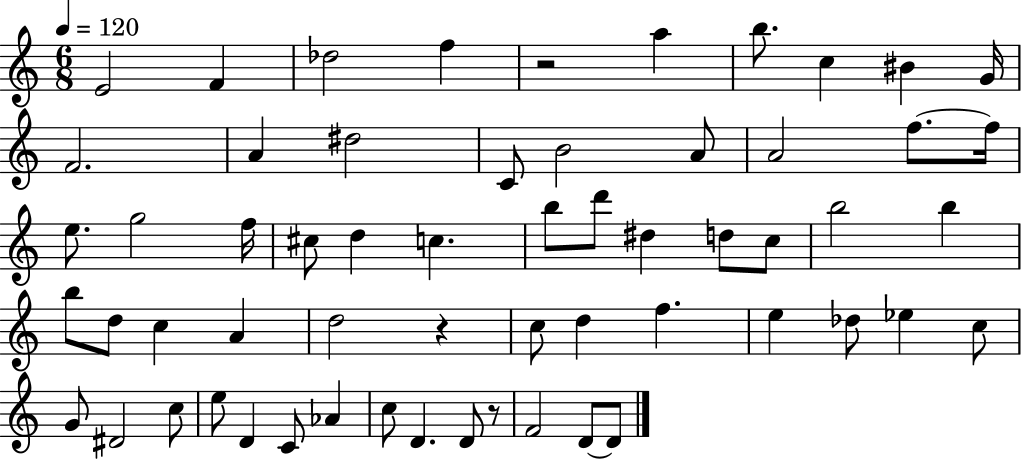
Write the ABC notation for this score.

X:1
T:
M:6/8
L:1/8
Q:1/4=120
K:C
E4 F2 | _d4 f2 | z4 a2 | b3/2 c2 ^B2 G/2 |
F6 | A2 ^d4 | C B4 A | A4 f3/2- f/2 |
e3/2 g4 f/2 | ^c d2 =c3 | b d' ^d2 =d c | b4 b2 |
b d c2 A2 | d4 z2 | c d2 f3 | e2 _d _e2 c |
G ^D4 c | e D2 C _A2 | c D3 D z | F4 D- D |]